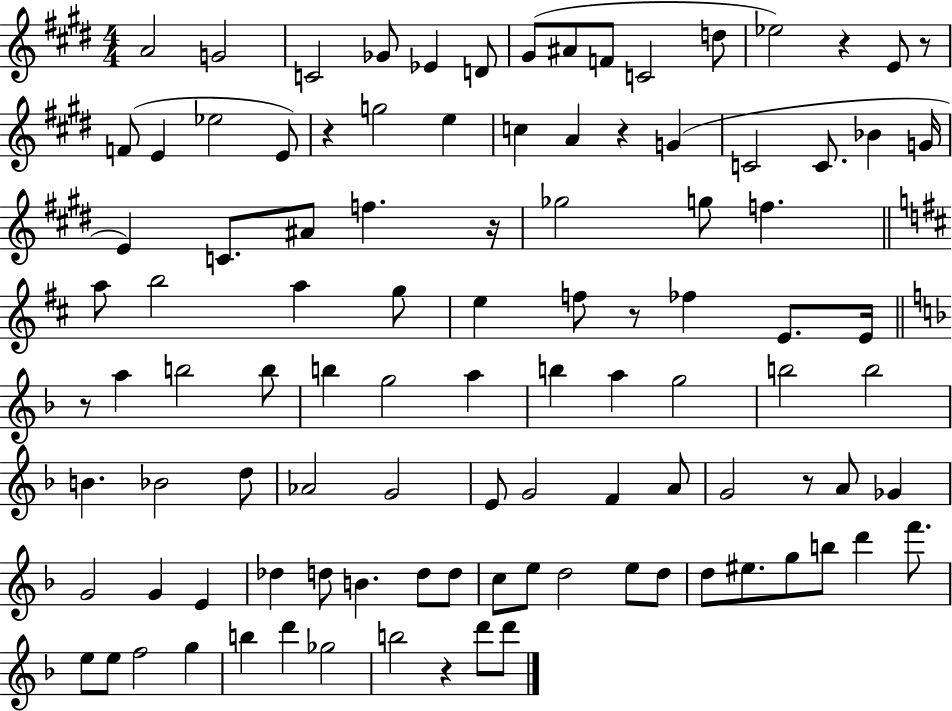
A4/h G4/h C4/h Gb4/e Eb4/q D4/e G#4/e A#4/e F4/e C4/h D5/e Eb5/h R/q E4/e R/e F4/e E4/q Eb5/h E4/e R/q G5/h E5/q C5/q A4/q R/q G4/q C4/h C4/e. Bb4/q G4/s E4/q C4/e. A#4/e F5/q. R/s Gb5/h G5/e F5/q. A5/e B5/h A5/q G5/e E5/q F5/e R/e Fb5/q E4/e. E4/s R/e A5/q B5/h B5/e B5/q G5/h A5/q B5/q A5/q G5/h B5/h B5/h B4/q. Bb4/h D5/e Ab4/h G4/h E4/e G4/h F4/q A4/e G4/h R/e A4/e Gb4/q G4/h G4/q E4/q Db5/q D5/e B4/q. D5/e D5/e C5/e E5/e D5/h E5/e D5/e D5/e E#5/e. G5/e B5/e D6/q F6/e. E5/e E5/e F5/h G5/q B5/q D6/q Gb5/h B5/h R/q D6/e D6/e